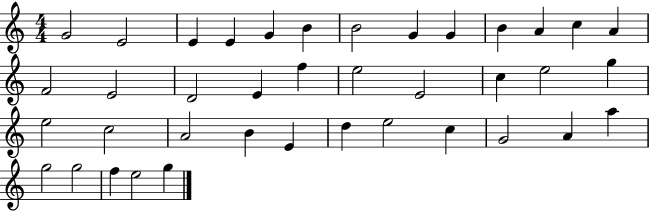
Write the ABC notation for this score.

X:1
T:
M:4/4
L:1/8
K:C
G4 E4 | E2 E2 G2 B2 | B4 G2 G2 | B2 A2 c2 A2 |
F4 E4 | D4 E2 f2 | e4 E4 | c2 e4 g2 |
e4 c4 | A4 B2 E2 | d2 e4 c2 | G4 A2 a2 |
g4 g4 | f2 e4 g2 |]